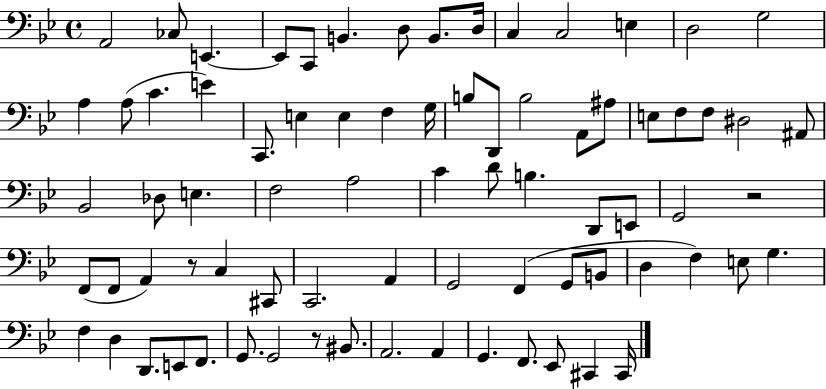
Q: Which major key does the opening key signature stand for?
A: Bb major